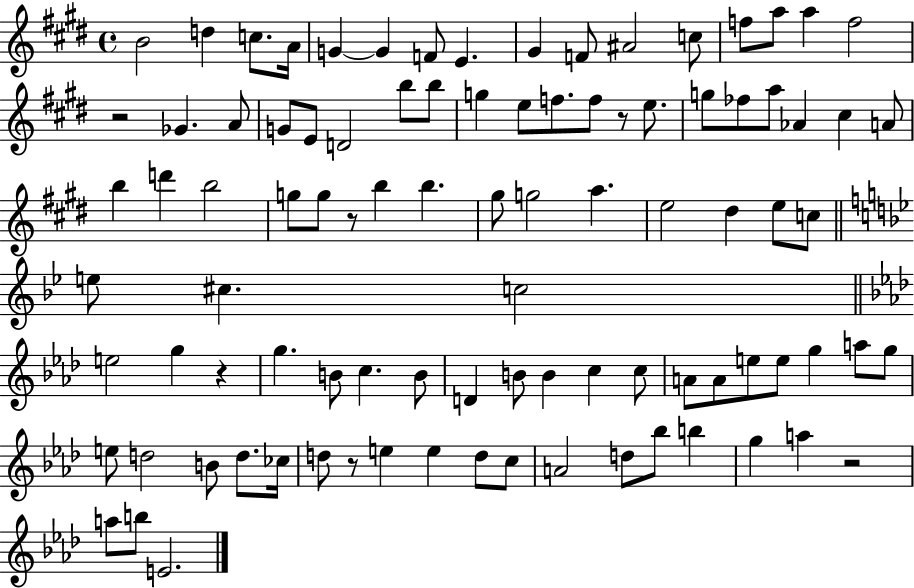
{
  \clef treble
  \time 4/4
  \defaultTimeSignature
  \key e \major
  b'2 d''4 c''8. a'16 | g'4~ g'4 f'8 e'4. | gis'4 f'8 ais'2 c''8 | f''8 a''8 a''4 f''2 | \break r2 ges'4. a'8 | g'8 e'8 d'2 b''8 b''8 | g''4 e''8 f''8. f''8 r8 e''8. | g''8 fes''8 a''8 aes'4 cis''4 a'8 | \break b''4 d'''4 b''2 | g''8 g''8 r8 b''4 b''4. | gis''8 g''2 a''4. | e''2 dis''4 e''8 c''8 | \break \bar "||" \break \key bes \major e''8 cis''4. c''2 | \bar "||" \break \key aes \major e''2 g''4 r4 | g''4. b'8 c''4. b'8 | d'4 b'8 b'4 c''4 c''8 | a'8 a'8 e''8 e''8 g''4 a''8 g''8 | \break e''8 d''2 b'8 d''8. ces''16 | d''8 r8 e''4 e''4 d''8 c''8 | a'2 d''8 bes''8 b''4 | g''4 a''4 r2 | \break a''8 b''8 e'2. | \bar "|."
}